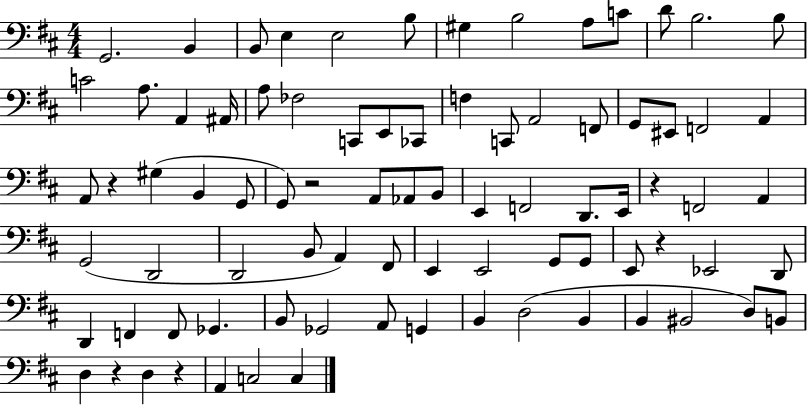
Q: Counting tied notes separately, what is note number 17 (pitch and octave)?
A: A#2